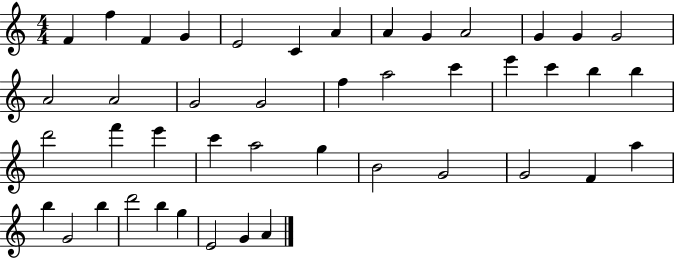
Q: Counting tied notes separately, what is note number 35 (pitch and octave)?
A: A5